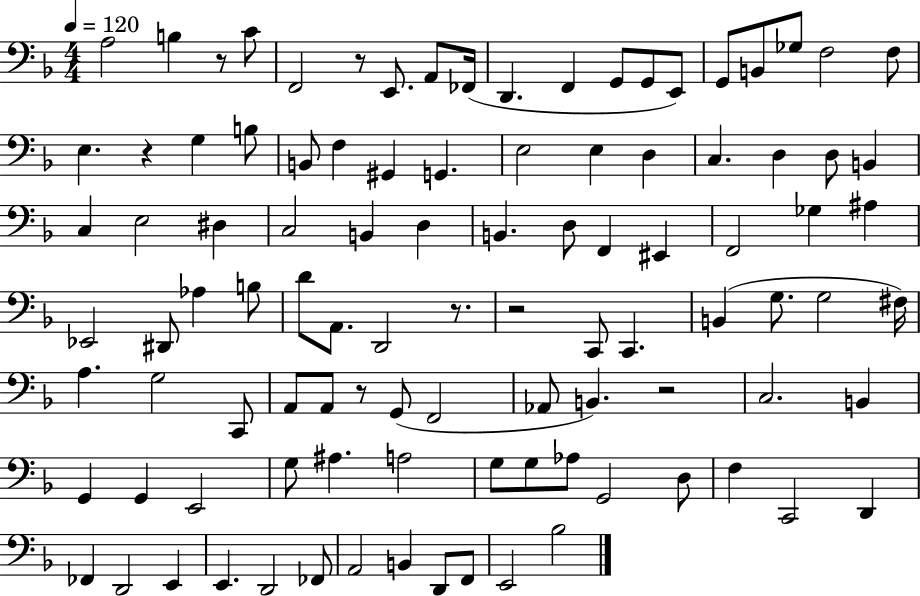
{
  \clef bass
  \numericTimeSignature
  \time 4/4
  \key f \major
  \tempo 4 = 120
  a2 b4 r8 c'8 | f,2 r8 e,8. a,8 fes,16( | d,4. f,4 g,8 g,8 e,8) | g,8 b,8 ges8 f2 f8 | \break e4. r4 g4 b8 | b,8 f4 gis,4 g,4. | e2 e4 d4 | c4. d4 d8 b,4 | \break c4 e2 dis4 | c2 b,4 d4 | b,4. d8 f,4 eis,4 | f,2 ges4 ais4 | \break ees,2 dis,8 aes4 b8 | d'8 a,8. d,2 r8. | r2 c,8 c,4. | b,4( g8. g2 fis16) | \break a4. g2 c,8 | a,8 a,8 r8 g,8( f,2 | aes,8 b,4.) r2 | c2. b,4 | \break g,4 g,4 e,2 | g8 ais4. a2 | g8 g8 aes8 g,2 d8 | f4 c,2 d,4 | \break fes,4 d,2 e,4 | e,4. d,2 fes,8 | a,2 b,4 d,8 f,8 | e,2 bes2 | \break \bar "|."
}